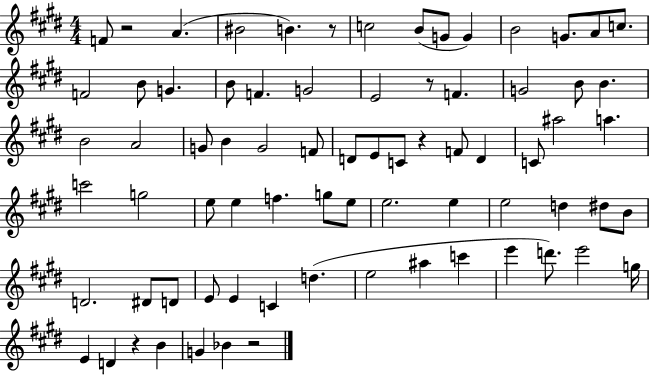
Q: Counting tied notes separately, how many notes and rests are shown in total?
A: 75